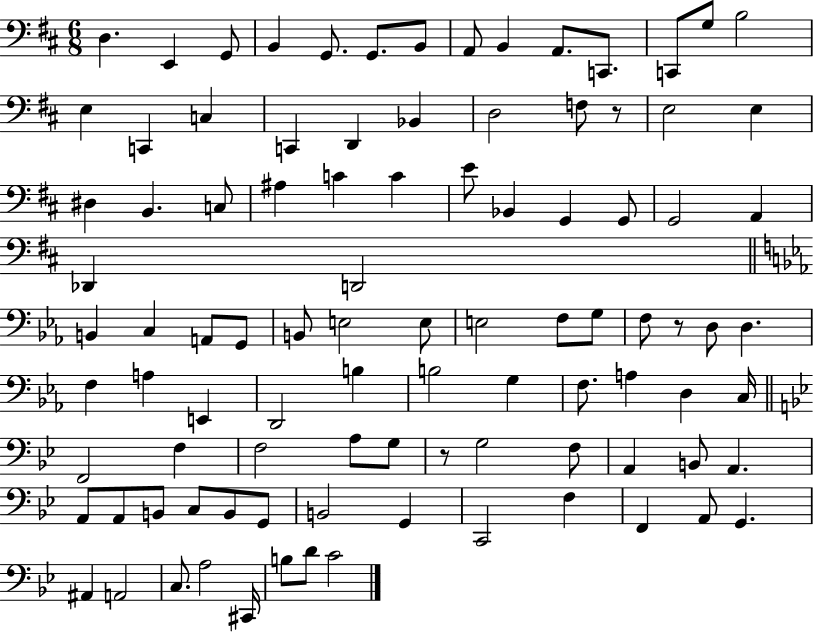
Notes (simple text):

D3/q. E2/q G2/e B2/q G2/e. G2/e. B2/e A2/e B2/q A2/e. C2/e. C2/e G3/e B3/h E3/q C2/q C3/q C2/q D2/q Bb2/q D3/h F3/e R/e E3/h E3/q D#3/q B2/q. C3/e A#3/q C4/q C4/q E4/e Bb2/q G2/q G2/e G2/h A2/q Db2/q D2/h B2/q C3/q A2/e G2/e B2/e E3/h E3/e E3/h F3/e G3/e F3/e R/e D3/e D3/q. F3/q A3/q E2/q D2/h B3/q B3/h G3/q F3/e. A3/q D3/q C3/s F2/h F3/q F3/h A3/e G3/e R/e G3/h F3/e A2/q B2/e A2/q. A2/e A2/e B2/e C3/e B2/e G2/e B2/h G2/q C2/h F3/q F2/q A2/e G2/q. A#2/q A2/h C3/e. A3/h C#2/s B3/e D4/e C4/h